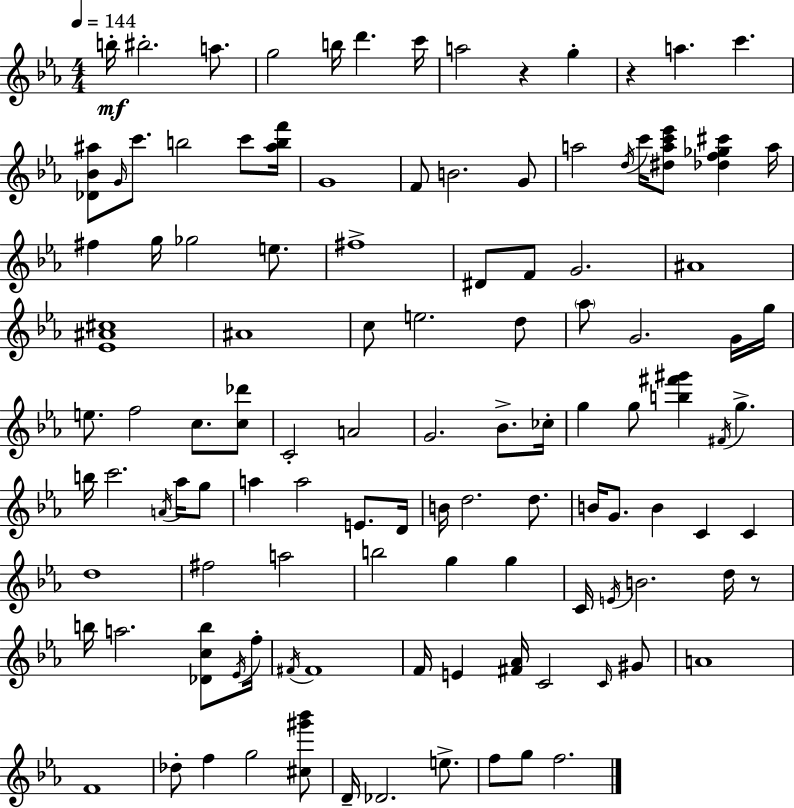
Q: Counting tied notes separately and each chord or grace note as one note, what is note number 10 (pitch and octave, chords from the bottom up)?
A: A5